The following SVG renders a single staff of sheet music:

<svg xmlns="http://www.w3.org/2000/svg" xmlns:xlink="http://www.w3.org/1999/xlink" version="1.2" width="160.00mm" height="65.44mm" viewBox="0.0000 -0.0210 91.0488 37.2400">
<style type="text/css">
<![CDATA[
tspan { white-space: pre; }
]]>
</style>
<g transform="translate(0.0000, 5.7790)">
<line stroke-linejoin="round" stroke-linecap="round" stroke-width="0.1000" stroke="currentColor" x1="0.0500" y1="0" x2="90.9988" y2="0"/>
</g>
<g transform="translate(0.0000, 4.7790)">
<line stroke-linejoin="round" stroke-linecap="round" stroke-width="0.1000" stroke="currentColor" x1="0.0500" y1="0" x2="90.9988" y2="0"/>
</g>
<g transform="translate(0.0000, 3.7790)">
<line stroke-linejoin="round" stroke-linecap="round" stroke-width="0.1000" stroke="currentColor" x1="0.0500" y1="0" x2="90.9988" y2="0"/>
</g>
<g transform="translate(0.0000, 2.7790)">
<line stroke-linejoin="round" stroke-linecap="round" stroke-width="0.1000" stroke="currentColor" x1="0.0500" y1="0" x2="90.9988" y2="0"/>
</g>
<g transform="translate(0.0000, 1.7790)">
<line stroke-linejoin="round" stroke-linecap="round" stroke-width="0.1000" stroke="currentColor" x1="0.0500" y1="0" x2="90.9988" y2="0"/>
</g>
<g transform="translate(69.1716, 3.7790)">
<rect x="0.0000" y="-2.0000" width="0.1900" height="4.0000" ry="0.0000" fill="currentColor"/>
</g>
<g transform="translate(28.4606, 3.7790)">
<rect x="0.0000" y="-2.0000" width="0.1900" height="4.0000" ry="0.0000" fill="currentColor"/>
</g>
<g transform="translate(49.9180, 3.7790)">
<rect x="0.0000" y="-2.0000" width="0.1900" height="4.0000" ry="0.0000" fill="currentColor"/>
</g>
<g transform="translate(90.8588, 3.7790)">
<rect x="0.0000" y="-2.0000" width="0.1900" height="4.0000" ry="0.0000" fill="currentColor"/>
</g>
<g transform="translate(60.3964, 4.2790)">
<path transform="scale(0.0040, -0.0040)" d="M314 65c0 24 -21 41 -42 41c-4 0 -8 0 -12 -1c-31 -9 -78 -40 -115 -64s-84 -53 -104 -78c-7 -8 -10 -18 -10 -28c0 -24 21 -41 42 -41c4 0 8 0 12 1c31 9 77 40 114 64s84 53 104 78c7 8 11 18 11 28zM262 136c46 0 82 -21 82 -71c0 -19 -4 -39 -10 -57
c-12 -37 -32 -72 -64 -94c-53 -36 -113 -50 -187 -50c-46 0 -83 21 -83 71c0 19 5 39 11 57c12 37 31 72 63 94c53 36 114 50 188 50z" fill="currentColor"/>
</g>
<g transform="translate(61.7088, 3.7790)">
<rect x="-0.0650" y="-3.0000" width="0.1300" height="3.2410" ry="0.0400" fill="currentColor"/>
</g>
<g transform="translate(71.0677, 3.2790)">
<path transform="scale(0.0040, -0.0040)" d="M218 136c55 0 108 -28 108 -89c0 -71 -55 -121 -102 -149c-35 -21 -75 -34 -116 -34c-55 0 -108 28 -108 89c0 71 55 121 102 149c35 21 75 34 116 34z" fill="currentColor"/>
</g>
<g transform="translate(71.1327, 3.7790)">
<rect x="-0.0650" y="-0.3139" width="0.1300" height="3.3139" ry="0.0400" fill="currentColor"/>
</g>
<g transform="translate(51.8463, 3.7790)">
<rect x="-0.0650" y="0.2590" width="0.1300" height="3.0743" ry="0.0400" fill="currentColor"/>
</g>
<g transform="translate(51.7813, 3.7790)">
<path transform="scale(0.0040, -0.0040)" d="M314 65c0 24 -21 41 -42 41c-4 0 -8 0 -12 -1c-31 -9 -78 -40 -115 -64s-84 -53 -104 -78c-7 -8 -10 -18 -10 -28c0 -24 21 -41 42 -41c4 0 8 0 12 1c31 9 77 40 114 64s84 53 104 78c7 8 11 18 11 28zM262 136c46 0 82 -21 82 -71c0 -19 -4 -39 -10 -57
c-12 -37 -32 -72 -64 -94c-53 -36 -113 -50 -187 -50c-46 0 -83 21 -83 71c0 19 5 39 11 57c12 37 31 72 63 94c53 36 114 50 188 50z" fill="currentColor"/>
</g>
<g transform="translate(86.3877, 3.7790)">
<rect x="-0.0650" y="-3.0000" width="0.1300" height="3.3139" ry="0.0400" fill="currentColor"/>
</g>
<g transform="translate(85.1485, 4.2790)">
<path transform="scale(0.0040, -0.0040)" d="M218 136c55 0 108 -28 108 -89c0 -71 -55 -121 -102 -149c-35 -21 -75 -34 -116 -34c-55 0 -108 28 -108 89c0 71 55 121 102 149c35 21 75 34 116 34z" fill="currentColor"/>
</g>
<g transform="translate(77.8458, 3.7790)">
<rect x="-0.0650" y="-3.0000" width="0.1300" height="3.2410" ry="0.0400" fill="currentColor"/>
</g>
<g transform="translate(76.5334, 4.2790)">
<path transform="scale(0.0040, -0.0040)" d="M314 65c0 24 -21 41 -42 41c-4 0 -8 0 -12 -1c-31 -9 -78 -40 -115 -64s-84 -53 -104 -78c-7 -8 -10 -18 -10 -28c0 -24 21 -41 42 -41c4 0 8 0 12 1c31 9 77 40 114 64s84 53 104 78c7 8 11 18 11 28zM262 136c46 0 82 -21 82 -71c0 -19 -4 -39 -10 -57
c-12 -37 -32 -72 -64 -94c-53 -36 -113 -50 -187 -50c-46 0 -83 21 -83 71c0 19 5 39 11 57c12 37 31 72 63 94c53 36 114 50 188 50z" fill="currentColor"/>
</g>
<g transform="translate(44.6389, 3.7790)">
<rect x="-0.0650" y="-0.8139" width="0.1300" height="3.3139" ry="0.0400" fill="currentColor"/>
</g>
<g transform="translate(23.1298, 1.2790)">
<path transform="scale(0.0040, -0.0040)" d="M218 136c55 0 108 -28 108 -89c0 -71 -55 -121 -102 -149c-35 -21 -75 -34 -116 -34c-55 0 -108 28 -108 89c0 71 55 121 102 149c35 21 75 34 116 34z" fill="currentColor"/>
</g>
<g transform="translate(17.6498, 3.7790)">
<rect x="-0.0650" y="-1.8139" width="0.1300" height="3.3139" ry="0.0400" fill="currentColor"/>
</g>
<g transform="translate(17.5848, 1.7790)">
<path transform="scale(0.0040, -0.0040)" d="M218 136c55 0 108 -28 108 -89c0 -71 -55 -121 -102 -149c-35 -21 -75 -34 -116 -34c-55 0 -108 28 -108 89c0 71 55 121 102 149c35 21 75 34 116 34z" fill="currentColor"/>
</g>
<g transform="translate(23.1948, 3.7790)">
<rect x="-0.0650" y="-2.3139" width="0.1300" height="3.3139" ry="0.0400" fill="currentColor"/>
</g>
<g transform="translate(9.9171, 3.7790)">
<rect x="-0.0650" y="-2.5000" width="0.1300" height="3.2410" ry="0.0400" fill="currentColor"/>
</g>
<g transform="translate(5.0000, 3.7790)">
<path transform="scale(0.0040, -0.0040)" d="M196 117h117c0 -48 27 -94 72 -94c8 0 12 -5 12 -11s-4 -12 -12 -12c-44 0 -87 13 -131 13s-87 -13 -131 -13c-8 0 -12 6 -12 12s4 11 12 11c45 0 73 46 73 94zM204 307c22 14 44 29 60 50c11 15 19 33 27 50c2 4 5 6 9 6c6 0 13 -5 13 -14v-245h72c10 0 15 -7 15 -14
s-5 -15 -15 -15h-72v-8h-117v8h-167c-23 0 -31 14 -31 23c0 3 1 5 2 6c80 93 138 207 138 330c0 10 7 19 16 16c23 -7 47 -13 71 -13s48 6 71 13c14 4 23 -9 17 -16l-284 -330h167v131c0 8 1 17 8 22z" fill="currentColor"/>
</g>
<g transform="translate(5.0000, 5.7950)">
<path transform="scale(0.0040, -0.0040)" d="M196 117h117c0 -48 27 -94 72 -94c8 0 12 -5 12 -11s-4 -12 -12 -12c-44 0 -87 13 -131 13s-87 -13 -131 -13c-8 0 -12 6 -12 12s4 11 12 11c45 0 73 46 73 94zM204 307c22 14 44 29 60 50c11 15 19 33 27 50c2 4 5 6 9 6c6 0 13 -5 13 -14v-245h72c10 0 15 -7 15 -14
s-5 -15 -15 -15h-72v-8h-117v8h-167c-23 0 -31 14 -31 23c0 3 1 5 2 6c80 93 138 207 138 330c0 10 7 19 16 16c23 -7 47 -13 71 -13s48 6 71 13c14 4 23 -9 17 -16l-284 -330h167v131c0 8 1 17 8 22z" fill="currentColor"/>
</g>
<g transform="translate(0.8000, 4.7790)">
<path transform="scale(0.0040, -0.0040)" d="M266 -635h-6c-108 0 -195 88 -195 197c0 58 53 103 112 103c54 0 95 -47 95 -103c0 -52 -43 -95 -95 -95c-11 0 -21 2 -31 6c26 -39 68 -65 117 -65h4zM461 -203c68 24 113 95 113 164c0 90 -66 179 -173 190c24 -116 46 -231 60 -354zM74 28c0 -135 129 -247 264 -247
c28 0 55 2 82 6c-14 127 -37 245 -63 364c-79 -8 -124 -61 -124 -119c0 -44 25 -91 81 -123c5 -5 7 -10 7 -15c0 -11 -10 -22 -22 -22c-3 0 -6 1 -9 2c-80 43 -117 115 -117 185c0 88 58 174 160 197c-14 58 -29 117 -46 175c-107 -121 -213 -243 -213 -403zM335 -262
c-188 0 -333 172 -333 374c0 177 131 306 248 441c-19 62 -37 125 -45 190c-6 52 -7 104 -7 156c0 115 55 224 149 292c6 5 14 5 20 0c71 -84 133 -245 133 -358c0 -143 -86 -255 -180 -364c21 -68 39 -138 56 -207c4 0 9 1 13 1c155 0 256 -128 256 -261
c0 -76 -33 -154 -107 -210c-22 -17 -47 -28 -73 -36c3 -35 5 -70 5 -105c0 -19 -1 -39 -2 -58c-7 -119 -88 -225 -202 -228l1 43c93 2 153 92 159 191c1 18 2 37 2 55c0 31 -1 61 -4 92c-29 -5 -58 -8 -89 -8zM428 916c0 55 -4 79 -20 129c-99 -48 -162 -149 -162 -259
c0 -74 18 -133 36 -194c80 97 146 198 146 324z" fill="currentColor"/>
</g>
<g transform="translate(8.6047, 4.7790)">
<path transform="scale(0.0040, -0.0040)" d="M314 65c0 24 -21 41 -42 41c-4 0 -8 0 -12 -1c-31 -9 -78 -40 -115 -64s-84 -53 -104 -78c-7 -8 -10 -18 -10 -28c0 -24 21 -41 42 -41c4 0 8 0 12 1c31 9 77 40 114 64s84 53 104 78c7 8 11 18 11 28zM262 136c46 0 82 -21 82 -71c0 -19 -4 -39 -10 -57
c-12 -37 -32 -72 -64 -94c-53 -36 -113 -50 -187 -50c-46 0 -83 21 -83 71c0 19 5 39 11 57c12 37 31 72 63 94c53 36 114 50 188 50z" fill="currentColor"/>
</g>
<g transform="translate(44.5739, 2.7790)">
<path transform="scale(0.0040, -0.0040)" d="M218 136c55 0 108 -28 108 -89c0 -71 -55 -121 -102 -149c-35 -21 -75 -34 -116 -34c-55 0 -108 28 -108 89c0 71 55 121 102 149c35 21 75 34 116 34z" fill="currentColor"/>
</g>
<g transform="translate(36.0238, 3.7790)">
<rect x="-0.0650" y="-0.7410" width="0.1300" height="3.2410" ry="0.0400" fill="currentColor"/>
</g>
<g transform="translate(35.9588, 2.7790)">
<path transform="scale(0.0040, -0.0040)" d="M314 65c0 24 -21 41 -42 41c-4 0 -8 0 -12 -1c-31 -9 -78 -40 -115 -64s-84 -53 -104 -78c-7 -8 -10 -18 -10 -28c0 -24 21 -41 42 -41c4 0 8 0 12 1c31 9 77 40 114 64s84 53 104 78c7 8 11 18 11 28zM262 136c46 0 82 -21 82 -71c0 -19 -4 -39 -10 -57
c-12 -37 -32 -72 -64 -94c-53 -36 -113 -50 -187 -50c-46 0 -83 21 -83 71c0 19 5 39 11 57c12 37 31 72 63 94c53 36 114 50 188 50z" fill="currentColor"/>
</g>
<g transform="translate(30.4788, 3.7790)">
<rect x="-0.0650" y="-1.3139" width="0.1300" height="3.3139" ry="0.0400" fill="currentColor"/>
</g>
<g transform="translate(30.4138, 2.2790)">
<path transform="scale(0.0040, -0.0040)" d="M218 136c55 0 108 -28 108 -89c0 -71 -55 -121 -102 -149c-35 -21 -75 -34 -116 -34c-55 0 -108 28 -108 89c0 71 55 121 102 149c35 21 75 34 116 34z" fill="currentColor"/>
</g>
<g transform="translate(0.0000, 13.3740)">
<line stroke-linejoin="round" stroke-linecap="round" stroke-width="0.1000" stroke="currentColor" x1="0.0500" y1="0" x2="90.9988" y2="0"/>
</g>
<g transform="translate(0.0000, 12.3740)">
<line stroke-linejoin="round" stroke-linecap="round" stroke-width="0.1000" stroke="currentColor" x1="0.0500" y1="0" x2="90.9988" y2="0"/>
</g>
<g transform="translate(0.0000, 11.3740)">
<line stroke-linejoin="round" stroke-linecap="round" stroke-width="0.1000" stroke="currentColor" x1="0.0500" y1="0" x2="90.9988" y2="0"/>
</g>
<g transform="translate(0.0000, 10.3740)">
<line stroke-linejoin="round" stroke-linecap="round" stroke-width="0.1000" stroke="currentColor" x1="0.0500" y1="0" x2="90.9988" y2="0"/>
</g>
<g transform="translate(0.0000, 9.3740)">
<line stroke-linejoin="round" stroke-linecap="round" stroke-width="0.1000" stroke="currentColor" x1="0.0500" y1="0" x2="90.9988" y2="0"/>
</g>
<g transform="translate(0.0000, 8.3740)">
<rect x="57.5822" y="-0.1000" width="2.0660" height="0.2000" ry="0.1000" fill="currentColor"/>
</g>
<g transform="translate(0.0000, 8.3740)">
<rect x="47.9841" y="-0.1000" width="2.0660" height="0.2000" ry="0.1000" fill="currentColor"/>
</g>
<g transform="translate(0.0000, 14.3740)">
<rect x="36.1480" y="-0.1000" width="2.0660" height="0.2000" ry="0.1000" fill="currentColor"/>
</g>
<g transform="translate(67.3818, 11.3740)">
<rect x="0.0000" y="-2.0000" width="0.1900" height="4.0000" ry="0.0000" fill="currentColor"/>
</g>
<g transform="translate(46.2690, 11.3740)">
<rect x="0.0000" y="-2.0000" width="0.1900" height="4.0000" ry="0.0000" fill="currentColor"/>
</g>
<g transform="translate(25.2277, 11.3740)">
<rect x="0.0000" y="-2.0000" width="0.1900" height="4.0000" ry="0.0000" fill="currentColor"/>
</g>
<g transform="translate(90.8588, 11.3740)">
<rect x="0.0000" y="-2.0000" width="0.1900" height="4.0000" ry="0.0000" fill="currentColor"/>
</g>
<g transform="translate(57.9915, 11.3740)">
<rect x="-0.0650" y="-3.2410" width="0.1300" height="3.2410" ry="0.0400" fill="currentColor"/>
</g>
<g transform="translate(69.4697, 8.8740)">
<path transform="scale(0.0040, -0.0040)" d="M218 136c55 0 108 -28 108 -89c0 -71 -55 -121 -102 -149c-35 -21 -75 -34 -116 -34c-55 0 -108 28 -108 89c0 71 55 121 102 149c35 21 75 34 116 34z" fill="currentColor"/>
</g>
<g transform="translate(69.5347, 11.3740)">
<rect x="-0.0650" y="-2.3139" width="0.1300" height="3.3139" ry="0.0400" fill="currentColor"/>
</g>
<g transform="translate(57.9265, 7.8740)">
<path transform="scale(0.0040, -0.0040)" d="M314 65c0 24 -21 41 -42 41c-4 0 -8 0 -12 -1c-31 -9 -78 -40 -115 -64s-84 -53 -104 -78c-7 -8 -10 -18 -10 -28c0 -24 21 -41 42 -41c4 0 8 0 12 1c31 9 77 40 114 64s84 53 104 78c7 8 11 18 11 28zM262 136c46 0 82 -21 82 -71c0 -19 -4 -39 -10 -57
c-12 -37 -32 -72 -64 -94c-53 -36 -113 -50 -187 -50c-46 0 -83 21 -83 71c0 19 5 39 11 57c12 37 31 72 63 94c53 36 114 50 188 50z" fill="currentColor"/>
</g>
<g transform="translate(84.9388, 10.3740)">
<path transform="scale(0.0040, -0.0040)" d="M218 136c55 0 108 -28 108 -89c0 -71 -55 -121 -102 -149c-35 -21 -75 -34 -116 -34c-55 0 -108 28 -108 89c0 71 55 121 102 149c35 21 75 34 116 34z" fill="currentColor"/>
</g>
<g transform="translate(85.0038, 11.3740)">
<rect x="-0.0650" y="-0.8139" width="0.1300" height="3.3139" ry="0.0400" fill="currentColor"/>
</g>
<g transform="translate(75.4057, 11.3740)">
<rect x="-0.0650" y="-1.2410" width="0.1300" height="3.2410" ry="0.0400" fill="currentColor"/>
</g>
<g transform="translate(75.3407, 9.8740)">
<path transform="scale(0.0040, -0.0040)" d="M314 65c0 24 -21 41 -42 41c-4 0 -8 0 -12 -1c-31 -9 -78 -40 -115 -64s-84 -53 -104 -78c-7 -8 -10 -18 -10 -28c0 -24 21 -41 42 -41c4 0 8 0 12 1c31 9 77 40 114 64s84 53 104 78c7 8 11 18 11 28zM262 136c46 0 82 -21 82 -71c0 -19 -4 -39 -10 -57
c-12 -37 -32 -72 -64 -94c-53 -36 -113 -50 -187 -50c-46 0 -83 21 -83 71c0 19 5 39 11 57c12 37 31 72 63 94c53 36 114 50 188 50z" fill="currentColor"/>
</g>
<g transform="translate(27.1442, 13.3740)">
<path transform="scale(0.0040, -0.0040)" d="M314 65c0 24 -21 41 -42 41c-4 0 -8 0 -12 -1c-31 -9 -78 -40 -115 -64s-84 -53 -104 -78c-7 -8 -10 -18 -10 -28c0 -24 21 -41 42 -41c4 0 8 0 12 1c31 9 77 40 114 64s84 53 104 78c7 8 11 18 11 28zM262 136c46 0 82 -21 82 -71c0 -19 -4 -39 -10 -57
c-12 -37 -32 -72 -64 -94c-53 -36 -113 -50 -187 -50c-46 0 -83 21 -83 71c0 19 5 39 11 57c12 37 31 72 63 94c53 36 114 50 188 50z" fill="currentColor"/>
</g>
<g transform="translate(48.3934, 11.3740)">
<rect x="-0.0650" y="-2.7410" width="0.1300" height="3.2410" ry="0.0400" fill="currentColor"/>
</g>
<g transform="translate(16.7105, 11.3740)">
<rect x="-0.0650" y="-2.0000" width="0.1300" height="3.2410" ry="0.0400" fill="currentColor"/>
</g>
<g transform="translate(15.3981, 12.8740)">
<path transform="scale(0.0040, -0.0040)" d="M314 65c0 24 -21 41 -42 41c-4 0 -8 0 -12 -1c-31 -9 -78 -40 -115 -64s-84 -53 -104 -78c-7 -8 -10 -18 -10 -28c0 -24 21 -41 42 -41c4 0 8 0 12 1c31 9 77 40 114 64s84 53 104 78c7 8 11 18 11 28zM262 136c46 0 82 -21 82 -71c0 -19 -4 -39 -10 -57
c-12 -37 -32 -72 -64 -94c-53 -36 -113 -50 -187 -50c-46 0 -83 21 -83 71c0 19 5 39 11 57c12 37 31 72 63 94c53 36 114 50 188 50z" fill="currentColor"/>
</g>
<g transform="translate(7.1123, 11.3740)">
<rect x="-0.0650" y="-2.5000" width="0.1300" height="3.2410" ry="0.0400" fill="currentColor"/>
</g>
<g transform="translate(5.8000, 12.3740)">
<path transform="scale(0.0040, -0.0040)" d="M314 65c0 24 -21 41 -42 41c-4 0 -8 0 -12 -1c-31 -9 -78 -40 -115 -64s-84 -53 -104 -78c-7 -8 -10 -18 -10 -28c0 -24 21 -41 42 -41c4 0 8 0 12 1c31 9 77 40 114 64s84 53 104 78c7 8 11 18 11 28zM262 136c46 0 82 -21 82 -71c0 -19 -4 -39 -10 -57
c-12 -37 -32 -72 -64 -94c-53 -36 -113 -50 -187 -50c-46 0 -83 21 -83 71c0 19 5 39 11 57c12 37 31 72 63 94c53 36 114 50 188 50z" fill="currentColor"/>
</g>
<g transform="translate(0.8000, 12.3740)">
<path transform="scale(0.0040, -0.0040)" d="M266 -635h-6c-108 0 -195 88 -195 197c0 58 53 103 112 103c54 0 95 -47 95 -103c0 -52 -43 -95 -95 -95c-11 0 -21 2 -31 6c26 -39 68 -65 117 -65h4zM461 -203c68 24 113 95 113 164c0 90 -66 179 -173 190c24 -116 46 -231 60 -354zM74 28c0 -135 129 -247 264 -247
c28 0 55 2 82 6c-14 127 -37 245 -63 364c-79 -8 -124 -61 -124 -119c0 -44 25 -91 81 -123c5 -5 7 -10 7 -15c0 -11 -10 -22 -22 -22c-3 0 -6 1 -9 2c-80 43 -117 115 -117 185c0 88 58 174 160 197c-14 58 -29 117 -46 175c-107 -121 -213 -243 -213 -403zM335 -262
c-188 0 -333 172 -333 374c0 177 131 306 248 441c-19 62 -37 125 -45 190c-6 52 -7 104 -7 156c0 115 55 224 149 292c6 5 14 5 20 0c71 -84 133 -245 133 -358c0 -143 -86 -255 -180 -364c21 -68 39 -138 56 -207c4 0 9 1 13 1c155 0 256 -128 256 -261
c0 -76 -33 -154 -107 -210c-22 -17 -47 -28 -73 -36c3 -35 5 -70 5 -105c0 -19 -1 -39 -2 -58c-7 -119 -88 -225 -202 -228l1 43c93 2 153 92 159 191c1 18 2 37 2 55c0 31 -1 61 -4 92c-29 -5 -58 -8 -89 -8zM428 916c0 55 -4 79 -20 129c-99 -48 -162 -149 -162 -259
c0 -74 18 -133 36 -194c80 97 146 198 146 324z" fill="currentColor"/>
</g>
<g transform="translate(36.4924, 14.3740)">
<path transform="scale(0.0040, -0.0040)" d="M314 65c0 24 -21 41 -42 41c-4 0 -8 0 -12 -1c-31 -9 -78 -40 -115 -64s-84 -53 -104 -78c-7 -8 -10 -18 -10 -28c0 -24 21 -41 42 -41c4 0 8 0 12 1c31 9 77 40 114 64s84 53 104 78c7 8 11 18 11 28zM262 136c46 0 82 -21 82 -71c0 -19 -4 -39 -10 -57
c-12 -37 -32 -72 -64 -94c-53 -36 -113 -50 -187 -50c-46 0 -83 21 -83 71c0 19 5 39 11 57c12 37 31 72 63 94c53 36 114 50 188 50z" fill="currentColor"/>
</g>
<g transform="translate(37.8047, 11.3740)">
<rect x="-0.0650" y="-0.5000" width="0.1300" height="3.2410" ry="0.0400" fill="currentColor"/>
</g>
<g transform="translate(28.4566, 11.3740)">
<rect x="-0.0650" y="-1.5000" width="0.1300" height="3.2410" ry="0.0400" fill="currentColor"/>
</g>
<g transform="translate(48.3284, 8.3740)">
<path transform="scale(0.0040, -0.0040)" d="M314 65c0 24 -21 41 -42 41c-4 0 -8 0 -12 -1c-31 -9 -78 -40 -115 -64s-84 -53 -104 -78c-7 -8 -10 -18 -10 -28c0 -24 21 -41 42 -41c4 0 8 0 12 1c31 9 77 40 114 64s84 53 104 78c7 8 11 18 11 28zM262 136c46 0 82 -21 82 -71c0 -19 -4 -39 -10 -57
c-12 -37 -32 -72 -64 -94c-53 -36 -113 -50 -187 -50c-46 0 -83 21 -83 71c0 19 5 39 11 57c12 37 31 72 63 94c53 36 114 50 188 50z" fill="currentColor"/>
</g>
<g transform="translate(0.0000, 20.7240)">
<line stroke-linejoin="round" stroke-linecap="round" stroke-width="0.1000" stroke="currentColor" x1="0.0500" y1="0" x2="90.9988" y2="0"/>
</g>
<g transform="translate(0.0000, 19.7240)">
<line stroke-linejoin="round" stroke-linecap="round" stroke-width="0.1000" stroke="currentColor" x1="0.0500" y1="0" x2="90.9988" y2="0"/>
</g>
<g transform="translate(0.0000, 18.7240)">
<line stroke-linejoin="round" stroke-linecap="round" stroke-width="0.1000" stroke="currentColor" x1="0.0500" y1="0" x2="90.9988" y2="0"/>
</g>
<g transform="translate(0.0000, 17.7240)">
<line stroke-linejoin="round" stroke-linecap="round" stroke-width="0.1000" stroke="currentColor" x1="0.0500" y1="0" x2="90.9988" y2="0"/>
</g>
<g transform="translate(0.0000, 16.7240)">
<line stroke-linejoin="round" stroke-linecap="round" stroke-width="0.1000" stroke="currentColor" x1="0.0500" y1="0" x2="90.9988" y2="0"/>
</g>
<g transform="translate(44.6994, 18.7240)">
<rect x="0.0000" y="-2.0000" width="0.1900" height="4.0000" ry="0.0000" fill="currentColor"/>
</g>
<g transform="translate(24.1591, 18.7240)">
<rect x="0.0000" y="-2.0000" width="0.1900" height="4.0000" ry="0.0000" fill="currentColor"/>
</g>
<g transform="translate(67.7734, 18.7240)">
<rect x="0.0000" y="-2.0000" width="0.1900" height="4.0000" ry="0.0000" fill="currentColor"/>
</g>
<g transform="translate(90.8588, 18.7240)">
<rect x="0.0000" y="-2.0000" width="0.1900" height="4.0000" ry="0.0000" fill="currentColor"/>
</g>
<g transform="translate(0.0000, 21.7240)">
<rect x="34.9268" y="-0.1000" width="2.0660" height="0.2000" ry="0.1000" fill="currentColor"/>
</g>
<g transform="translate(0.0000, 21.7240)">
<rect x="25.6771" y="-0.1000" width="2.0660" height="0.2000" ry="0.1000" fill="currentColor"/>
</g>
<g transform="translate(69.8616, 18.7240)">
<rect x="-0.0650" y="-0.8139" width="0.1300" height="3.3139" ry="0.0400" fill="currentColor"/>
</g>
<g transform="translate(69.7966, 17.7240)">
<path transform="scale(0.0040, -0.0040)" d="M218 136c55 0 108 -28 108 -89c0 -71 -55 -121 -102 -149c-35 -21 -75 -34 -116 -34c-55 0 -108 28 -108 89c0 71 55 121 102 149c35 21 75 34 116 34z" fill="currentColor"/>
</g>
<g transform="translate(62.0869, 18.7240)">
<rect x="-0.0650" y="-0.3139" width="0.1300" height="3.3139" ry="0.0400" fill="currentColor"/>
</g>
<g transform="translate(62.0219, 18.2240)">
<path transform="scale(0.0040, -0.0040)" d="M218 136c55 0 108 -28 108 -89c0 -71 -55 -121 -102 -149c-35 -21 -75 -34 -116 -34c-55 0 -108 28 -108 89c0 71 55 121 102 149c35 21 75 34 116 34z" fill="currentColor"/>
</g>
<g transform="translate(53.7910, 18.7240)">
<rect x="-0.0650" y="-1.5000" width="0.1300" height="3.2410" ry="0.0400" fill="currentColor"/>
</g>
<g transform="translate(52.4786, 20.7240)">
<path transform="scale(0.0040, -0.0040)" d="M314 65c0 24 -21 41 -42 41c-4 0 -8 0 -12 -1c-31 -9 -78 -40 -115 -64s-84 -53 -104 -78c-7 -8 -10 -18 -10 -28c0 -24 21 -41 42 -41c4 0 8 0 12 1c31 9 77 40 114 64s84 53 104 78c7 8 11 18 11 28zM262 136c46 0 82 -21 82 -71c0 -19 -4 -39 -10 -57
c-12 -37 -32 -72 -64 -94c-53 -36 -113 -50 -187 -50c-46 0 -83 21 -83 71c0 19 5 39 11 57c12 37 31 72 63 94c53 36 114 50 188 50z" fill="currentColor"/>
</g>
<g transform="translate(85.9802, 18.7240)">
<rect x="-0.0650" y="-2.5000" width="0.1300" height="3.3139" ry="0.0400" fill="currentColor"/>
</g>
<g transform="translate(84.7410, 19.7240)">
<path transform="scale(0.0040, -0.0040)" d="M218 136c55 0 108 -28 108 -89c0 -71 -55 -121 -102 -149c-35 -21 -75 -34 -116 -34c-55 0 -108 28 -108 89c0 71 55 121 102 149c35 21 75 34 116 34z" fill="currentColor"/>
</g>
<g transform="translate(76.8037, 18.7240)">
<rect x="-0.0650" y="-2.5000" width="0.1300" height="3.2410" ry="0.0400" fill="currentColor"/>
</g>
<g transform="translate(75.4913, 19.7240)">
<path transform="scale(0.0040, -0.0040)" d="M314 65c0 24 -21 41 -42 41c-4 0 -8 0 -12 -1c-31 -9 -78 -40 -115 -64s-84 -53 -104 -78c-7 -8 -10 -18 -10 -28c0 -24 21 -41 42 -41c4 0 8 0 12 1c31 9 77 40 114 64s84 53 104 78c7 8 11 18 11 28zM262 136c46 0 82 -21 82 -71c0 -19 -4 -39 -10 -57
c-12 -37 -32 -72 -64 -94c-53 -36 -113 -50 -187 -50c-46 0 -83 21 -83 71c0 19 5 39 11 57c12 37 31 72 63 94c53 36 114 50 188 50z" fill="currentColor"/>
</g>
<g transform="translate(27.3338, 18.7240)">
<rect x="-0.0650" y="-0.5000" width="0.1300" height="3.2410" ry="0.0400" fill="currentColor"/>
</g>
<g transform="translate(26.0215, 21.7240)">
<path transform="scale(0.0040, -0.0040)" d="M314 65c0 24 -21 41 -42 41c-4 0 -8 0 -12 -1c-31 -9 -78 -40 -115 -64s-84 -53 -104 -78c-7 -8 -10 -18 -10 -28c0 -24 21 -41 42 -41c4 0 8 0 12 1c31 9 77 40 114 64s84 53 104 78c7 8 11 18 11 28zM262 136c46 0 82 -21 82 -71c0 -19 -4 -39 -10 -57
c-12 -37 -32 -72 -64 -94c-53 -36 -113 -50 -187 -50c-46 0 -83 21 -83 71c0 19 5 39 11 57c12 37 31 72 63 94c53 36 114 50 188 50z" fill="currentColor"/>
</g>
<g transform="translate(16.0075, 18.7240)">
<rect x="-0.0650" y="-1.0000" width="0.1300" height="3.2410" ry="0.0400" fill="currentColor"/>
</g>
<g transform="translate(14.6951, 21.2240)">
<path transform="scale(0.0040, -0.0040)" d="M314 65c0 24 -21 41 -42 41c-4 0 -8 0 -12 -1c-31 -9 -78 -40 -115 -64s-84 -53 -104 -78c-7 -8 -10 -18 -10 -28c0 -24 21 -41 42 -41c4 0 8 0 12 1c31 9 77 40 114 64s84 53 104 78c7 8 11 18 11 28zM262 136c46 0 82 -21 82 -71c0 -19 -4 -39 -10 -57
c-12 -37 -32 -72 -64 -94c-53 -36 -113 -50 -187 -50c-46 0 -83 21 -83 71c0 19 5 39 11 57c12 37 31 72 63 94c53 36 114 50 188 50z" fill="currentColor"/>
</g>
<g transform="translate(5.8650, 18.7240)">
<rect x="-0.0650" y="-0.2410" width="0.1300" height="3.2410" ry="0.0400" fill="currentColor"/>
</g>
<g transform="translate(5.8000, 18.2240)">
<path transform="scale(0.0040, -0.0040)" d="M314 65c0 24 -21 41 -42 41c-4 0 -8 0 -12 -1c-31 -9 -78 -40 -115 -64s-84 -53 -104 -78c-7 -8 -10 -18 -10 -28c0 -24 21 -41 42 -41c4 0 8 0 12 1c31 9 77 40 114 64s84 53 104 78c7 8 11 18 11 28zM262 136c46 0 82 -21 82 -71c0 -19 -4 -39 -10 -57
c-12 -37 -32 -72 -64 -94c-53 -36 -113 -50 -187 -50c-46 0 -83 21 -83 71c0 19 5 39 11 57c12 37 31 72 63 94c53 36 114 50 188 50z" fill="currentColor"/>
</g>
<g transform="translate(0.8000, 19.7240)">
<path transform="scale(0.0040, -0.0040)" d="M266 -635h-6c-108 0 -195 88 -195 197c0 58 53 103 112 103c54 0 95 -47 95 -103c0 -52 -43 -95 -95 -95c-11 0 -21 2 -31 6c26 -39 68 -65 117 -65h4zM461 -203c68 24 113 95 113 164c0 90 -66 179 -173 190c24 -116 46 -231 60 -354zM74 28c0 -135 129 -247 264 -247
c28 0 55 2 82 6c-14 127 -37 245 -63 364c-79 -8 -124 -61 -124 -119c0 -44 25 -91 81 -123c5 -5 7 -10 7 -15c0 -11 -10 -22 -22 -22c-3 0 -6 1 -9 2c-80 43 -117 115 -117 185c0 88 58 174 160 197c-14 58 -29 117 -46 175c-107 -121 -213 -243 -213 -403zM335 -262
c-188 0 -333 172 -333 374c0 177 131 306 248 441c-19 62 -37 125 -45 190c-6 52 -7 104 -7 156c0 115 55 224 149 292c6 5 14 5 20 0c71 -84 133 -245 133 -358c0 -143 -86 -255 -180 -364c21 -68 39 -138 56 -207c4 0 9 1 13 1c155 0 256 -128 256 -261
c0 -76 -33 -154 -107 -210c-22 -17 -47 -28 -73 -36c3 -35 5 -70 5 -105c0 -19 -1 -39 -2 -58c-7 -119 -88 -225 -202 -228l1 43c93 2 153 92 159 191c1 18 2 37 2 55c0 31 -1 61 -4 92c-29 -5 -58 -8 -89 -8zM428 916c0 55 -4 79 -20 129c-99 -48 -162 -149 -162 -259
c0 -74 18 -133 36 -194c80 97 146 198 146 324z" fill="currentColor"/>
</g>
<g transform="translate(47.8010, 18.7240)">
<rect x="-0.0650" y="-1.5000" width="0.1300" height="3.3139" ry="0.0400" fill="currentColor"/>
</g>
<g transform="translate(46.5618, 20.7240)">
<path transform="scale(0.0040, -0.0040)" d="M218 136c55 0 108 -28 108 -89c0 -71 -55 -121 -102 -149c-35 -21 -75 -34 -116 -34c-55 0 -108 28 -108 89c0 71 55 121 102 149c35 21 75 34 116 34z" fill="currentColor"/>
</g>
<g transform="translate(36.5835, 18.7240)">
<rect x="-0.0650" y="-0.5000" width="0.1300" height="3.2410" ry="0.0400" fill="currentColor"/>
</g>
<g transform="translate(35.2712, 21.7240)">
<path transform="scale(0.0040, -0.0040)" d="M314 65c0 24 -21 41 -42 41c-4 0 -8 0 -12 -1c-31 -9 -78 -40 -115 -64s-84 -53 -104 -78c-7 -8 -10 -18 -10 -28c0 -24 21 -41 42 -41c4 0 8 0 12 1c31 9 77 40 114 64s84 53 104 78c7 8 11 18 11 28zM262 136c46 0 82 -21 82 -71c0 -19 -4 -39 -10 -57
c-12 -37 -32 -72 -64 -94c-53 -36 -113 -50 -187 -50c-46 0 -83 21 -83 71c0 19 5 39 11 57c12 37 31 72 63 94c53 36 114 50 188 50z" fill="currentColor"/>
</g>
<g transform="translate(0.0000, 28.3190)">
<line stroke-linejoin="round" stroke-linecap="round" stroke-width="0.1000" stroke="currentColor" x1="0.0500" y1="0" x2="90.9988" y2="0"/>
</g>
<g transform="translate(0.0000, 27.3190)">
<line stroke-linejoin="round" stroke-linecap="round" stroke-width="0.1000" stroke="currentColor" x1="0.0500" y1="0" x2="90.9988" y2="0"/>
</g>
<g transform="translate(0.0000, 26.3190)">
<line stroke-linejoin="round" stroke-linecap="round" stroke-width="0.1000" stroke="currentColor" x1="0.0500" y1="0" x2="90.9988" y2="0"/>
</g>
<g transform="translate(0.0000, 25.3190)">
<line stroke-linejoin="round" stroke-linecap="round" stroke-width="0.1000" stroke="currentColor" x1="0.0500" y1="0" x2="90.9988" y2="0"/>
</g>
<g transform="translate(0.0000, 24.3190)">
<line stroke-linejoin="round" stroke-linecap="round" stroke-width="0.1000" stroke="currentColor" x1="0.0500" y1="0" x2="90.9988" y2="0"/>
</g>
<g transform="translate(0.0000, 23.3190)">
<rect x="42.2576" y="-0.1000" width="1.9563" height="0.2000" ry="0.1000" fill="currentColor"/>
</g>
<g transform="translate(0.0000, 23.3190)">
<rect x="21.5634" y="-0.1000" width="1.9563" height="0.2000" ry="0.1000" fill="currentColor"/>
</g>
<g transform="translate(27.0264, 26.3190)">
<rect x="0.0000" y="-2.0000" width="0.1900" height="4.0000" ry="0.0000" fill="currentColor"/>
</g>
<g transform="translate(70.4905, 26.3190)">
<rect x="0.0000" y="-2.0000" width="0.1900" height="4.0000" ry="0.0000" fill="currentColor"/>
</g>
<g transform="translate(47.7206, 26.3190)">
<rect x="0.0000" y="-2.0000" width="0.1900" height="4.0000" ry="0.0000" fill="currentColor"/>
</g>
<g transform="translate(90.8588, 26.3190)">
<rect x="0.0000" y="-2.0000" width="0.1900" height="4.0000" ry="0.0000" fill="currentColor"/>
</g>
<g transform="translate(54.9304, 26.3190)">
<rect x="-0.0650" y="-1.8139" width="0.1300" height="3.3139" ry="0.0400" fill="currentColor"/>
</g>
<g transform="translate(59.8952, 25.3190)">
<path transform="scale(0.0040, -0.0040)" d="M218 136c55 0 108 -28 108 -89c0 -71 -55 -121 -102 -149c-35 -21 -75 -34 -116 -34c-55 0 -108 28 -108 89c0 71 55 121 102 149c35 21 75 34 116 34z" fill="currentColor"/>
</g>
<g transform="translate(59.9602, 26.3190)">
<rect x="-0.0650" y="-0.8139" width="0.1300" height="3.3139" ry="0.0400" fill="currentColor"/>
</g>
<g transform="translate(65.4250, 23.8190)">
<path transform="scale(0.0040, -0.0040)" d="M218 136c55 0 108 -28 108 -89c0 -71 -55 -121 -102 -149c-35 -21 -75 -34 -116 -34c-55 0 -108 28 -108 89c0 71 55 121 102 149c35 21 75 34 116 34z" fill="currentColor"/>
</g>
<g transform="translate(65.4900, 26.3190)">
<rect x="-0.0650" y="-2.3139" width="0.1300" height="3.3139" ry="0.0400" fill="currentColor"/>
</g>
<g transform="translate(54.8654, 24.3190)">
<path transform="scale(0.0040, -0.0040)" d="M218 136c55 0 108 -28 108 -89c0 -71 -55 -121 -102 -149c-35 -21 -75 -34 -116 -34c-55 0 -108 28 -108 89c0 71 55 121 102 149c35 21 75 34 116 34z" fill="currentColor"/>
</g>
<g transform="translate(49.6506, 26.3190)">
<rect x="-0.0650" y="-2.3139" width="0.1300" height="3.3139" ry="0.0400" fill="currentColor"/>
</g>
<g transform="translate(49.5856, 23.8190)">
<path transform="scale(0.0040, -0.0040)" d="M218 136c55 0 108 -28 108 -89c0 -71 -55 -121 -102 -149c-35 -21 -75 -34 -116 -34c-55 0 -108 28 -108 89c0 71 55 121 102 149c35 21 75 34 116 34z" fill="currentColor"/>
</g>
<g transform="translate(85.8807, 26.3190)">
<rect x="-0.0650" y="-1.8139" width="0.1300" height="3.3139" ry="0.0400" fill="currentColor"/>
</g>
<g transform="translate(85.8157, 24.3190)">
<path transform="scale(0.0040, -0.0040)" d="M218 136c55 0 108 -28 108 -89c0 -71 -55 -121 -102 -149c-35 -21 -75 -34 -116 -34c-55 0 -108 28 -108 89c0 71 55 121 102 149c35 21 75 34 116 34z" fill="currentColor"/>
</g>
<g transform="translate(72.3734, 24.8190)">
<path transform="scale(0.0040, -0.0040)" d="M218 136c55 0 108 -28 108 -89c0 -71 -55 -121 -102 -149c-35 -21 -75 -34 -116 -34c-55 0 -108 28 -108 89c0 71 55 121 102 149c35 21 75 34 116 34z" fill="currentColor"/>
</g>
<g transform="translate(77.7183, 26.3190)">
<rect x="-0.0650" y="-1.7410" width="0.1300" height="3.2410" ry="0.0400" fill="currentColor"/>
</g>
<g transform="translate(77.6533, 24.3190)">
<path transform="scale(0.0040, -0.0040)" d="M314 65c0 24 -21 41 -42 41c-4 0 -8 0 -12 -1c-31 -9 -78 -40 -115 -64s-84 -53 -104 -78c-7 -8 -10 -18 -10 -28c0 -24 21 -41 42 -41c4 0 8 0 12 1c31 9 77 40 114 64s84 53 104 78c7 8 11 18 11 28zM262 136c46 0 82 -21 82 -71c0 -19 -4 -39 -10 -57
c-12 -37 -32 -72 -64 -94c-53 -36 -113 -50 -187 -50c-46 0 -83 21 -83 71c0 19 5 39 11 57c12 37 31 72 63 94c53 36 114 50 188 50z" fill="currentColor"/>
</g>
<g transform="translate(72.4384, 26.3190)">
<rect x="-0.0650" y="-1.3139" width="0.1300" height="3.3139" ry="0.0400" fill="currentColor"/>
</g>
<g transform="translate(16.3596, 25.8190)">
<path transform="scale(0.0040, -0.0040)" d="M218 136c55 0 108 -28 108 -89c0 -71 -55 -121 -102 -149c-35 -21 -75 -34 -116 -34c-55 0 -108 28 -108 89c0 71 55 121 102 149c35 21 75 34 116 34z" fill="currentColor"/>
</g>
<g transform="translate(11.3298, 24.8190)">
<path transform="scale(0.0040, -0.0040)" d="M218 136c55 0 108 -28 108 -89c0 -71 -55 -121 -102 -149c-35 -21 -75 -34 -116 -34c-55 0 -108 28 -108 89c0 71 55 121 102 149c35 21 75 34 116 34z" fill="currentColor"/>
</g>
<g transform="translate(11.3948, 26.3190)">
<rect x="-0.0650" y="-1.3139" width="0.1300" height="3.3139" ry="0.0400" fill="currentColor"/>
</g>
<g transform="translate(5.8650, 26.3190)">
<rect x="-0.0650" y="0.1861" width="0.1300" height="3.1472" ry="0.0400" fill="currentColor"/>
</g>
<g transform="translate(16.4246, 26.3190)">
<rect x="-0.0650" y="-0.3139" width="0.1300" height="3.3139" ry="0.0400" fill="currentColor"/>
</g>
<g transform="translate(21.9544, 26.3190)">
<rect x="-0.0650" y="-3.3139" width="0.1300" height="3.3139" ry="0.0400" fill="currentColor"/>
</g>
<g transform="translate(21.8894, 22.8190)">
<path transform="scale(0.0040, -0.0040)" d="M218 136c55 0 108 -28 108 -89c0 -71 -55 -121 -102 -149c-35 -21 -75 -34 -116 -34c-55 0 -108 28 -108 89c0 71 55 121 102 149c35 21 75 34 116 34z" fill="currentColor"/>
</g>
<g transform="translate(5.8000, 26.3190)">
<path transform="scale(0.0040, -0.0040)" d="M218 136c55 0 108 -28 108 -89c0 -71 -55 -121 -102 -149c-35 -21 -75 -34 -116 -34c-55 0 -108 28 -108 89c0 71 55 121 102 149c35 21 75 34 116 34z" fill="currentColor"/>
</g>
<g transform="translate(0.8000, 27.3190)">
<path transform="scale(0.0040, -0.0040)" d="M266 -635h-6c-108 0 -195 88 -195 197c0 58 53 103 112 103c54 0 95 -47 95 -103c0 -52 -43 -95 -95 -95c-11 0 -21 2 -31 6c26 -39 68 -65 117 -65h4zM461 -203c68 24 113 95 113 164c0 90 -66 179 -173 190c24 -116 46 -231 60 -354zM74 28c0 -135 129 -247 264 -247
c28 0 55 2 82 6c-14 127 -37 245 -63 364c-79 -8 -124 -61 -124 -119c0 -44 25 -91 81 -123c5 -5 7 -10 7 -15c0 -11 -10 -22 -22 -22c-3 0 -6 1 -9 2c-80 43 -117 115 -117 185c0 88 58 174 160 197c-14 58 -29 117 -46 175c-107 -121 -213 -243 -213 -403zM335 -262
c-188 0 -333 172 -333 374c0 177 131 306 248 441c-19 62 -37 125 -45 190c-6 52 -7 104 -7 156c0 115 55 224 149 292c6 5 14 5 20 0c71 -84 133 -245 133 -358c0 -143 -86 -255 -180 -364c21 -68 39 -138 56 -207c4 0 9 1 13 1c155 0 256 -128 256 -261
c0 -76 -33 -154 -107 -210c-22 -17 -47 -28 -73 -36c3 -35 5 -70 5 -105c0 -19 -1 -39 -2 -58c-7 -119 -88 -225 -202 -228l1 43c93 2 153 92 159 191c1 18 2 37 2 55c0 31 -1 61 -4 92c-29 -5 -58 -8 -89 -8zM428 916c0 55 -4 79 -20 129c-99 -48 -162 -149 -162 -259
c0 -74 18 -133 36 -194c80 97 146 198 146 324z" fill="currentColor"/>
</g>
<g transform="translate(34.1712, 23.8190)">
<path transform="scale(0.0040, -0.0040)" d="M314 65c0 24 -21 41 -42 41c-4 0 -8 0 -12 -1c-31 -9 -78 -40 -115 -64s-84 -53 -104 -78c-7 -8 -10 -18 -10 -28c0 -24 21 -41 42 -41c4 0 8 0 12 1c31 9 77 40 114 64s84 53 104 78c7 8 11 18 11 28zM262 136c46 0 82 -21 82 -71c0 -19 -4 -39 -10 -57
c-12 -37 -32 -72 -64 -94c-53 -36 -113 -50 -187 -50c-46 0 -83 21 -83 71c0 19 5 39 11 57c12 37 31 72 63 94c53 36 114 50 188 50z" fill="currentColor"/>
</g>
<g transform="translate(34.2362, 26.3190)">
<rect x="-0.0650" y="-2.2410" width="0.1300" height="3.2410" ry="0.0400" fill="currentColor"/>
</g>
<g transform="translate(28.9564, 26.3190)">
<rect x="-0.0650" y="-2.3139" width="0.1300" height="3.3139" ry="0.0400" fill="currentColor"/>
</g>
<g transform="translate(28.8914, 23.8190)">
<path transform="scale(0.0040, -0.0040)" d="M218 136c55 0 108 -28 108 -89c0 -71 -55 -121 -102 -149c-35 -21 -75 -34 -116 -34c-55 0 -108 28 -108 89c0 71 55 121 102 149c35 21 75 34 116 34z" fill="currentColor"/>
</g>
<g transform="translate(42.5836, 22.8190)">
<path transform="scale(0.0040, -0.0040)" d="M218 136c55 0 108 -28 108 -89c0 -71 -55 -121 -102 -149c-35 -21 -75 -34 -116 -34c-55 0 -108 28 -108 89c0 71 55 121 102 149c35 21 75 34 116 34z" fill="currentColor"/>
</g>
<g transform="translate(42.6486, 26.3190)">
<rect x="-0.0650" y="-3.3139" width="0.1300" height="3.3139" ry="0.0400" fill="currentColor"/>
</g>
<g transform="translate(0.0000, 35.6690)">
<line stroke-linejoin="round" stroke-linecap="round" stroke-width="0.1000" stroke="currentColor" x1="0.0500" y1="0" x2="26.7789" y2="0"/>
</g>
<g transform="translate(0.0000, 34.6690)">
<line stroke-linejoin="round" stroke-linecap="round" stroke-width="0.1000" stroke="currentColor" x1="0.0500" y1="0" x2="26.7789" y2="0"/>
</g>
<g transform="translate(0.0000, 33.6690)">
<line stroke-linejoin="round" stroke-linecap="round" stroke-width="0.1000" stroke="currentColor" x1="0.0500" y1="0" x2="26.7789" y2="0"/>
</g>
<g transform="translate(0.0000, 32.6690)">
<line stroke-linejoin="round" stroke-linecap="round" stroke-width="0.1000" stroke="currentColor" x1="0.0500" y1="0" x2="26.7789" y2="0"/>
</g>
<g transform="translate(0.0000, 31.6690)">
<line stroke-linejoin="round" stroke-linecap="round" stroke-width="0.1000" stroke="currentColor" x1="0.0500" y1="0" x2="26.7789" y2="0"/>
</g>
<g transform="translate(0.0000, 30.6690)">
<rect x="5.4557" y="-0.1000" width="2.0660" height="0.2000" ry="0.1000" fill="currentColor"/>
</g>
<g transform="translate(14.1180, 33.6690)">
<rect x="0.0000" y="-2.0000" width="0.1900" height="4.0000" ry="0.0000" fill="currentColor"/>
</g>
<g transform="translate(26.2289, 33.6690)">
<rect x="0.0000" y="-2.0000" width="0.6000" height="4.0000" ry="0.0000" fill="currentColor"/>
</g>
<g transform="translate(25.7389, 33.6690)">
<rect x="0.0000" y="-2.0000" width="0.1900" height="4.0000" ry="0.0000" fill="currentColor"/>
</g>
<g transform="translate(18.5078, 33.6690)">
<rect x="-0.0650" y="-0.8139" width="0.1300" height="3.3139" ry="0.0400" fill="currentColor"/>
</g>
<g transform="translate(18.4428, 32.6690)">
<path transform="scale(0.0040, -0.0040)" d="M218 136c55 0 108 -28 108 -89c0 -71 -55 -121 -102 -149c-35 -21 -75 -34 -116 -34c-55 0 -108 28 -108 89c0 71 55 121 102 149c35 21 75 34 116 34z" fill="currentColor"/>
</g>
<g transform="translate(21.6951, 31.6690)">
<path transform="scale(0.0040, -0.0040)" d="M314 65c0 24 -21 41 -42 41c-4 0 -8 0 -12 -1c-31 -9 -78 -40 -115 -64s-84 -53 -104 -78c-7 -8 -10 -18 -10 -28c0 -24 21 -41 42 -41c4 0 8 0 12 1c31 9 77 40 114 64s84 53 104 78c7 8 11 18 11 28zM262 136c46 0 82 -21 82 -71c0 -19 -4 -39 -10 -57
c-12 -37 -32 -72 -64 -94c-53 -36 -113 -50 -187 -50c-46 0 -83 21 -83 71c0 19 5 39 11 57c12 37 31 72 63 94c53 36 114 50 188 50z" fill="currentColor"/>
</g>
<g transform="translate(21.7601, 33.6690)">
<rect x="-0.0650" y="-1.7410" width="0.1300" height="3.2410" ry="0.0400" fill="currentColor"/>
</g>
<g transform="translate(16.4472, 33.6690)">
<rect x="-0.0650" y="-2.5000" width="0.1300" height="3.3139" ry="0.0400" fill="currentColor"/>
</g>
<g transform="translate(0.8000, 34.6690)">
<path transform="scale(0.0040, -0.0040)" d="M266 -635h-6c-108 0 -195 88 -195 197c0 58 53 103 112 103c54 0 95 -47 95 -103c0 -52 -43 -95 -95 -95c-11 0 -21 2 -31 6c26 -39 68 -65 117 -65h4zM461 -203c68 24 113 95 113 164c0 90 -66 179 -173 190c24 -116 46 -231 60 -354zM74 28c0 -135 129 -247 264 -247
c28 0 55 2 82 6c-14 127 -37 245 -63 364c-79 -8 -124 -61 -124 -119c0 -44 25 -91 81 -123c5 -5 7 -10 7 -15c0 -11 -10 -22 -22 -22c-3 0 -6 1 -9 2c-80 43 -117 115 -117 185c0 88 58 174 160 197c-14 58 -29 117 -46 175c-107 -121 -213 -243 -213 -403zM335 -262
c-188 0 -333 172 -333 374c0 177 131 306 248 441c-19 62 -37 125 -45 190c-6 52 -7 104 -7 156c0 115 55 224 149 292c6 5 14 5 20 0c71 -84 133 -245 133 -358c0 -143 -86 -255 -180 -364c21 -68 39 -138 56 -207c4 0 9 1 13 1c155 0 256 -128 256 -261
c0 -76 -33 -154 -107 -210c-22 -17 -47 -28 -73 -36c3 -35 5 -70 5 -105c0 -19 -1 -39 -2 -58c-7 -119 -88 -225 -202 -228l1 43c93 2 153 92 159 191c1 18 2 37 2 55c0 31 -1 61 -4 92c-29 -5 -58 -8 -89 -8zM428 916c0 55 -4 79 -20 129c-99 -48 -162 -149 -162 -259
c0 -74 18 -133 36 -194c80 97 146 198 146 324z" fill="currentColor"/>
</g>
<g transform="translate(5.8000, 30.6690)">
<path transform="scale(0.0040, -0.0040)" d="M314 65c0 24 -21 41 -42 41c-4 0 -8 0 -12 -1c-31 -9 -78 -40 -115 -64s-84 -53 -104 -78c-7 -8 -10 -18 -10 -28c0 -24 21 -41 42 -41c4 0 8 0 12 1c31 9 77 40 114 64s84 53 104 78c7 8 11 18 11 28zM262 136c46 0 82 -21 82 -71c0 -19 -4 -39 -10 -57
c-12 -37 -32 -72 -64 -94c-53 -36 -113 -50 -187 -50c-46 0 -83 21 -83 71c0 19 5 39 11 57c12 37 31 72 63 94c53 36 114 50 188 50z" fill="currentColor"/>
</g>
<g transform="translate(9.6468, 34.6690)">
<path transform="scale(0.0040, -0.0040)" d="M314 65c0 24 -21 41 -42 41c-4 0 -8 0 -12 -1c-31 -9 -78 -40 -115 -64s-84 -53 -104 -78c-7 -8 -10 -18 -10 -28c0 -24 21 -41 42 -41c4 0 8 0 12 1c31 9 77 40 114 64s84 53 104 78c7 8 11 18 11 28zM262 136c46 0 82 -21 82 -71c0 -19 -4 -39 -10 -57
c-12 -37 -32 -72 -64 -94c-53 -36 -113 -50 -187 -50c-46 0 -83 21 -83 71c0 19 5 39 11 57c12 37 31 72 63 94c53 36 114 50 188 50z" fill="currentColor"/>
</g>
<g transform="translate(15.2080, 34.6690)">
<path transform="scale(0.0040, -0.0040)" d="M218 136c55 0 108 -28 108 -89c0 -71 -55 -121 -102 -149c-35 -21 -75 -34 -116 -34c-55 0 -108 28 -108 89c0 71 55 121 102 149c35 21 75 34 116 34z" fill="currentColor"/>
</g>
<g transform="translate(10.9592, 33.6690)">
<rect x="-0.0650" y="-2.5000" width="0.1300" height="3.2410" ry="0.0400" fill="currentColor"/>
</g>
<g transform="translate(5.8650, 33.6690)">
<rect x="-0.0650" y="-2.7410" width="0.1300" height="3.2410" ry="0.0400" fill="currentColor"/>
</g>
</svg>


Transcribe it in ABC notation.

X:1
T:
M:4/4
L:1/8
K:C
G4 f2 g2 | e2 d4 d2 | B4 A4 | c2 A4 A2 |
G4 F4 | E4 C4 | a4 b4 | g2 e4 d2 |
c4 D4 | C4 C4 | E2 E4 c2 | d2 G4 G2 |
B2 e2 c2 b2 | g2 g4 b2 | g2 f2 d2 g2 | e2 f4 f2 |
a4 G4 | G2 d2 f4 |]